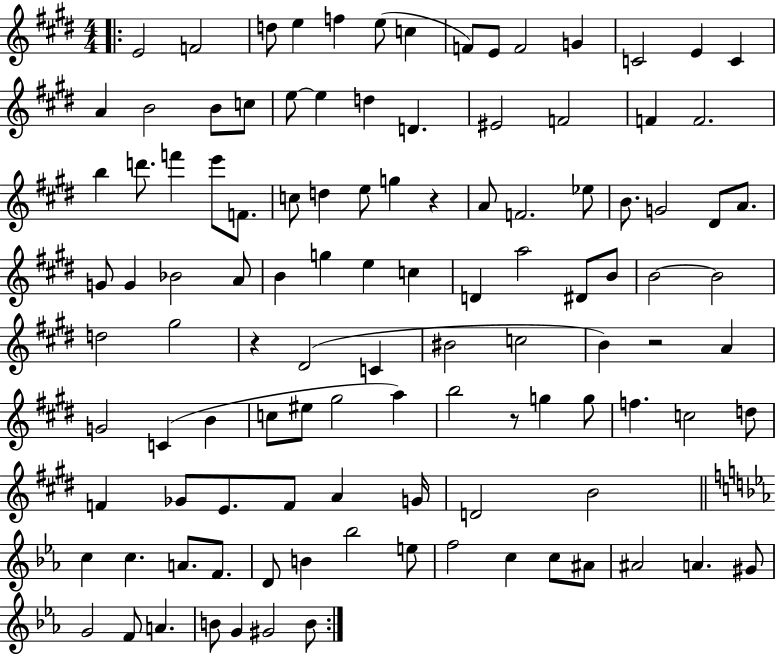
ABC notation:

X:1
T:
M:4/4
L:1/8
K:E
|: E4 =F4 | =d e2 =f2 (e =c2 | =F) E =F4 =G2 | =C4 E2 =C2 |
A2 B4 B =c | e- e2 =d2 =D3 | ^E4 =F4 | =F2 =F6 |
b2 =d'3/2 =f'2 e' =F3/2 | =c =d2 e =g2 z2 | A =F6 _e | B3/2 =G4 D A3/2 |
=G =G2 _B4 A | B2 =g2 e2 =c2 | =D2 a4 ^D B | B4- B4 |
=d4 g4 | z2 (D4 =C2 | ^B4 =c4 | B2) z4 A2 |
=G4 (=C2 B2 | =c ^e g4 a2) | b4 z =g2 =g | =f3 =c4 =d |
=F2 _G E3/2 =F A2 =G/2 | =D4 B4 ||
K:Cm
c2 c3 =A3/2 F3/2 | D =B2 _b4 =e | f4 c2 c ^A | ^A4 =A3 ^G |
G4 F =A3 | =B G2 ^G4 =B :|